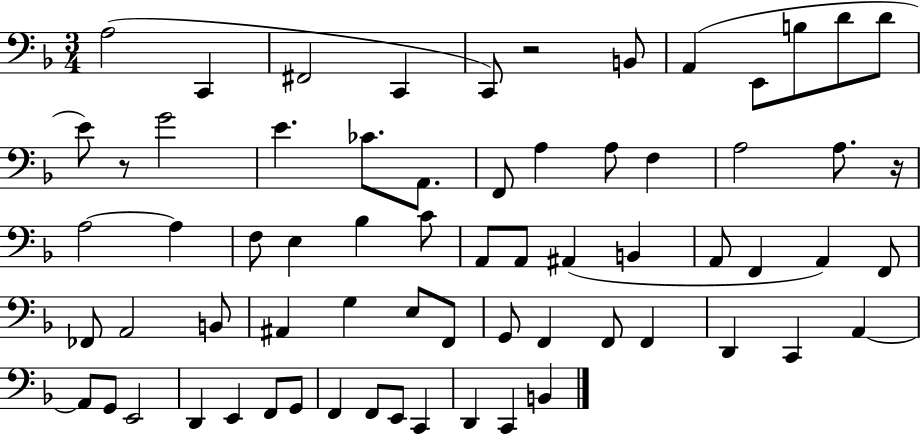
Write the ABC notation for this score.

X:1
T:
M:3/4
L:1/8
K:F clef=bass
(A,4 C,,2 | ^F,,4 C,,2 | C,,) z4 =B,, | (A,,2 E,, =B, D D |
E) z G4 | E3 _C3/2 A,,3/2 | F,, A,2 A, F,2 | A,4 A,3/2 z/2 |
A,4- A,2 | F, E,2 B,2 C | A,, A,, (^A,,2 =B,,2 | A,, F,,2 A,,2) F,, |
_F,, A,,4 =B,, | ^A,,2 G,2 E, F,, | G,, F,,2 F,, F,,2 | D,,2 C,,2 A,,2- |
A,, G,, E,,4 | D,,2 E,,2 F,, G,, | F,,2 F,, E,, C,,2 | D,,2 C,,2 =B,,2 |]